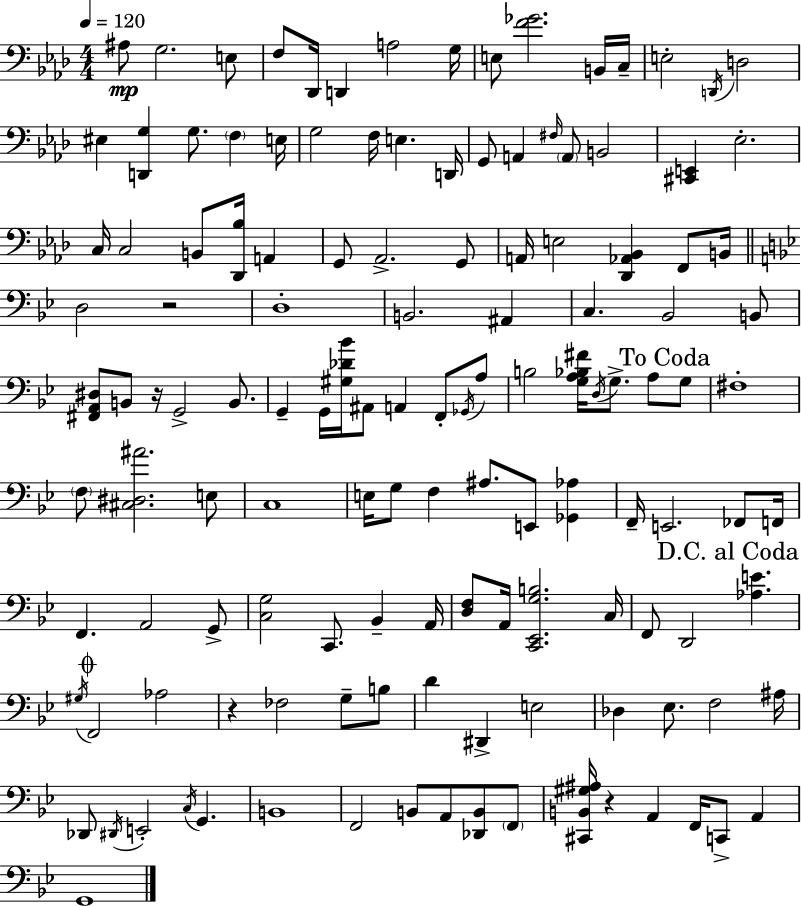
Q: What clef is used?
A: bass